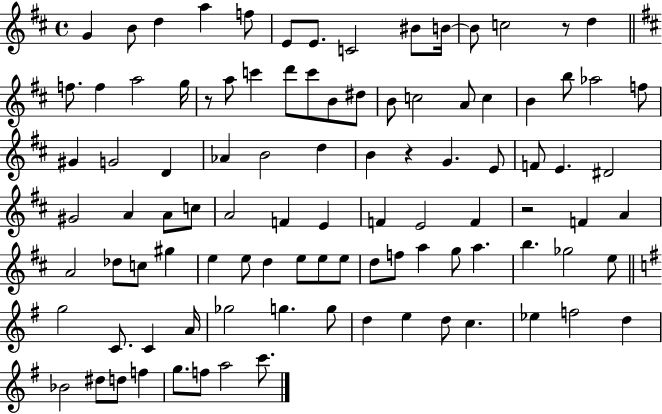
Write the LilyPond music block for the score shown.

{
  \clef treble
  \time 4/4
  \defaultTimeSignature
  \key d \major
  g'4 b'8 d''4 a''4 f''8 | e'8 e'8. c'2 bis'8 b'16~ | b'8 c''2 r8 d''4 | \bar "||" \break \key b \minor f''8. f''4 a''2 g''16 | r8 a''8 c'''4 d'''8 c'''8 b'8 dis''8 | b'8 c''2 a'8 c''4 | b'4 b''8 aes''2 f''8 | \break gis'4 g'2 d'4 | aes'4 b'2 d''4 | b'4 r4 g'4. e'8 | f'8 e'4. dis'2 | \break gis'2 a'4 a'8 c''8 | a'2 f'4 e'4 | f'4 e'2 f'4 | r2 f'4 a'4 | \break a'2 des''8 c''8 gis''4 | e''4 e''8 d''4 e''8 e''8 e''8 | d''8 f''8 a''4 g''8 a''4. | b''4. ges''2 e''8 | \break \bar "||" \break \key g \major g''2 c'8. c'4 a'16 | ges''2 g''4. g''8 | d''4 e''4 d''8 c''4. | ees''4 f''2 d''4 | \break bes'2 dis''8 d''8 f''4 | g''8. f''8 a''2 c'''8. | \bar "|."
}